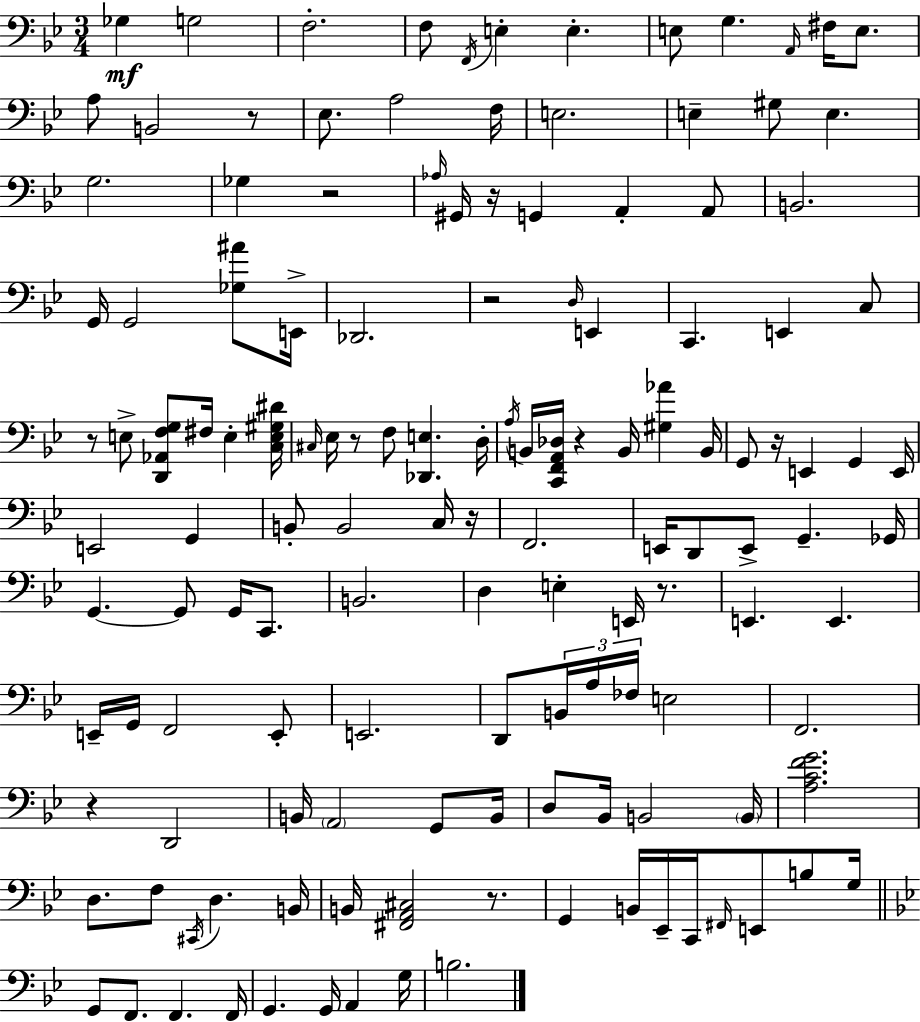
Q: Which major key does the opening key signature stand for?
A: Bb major